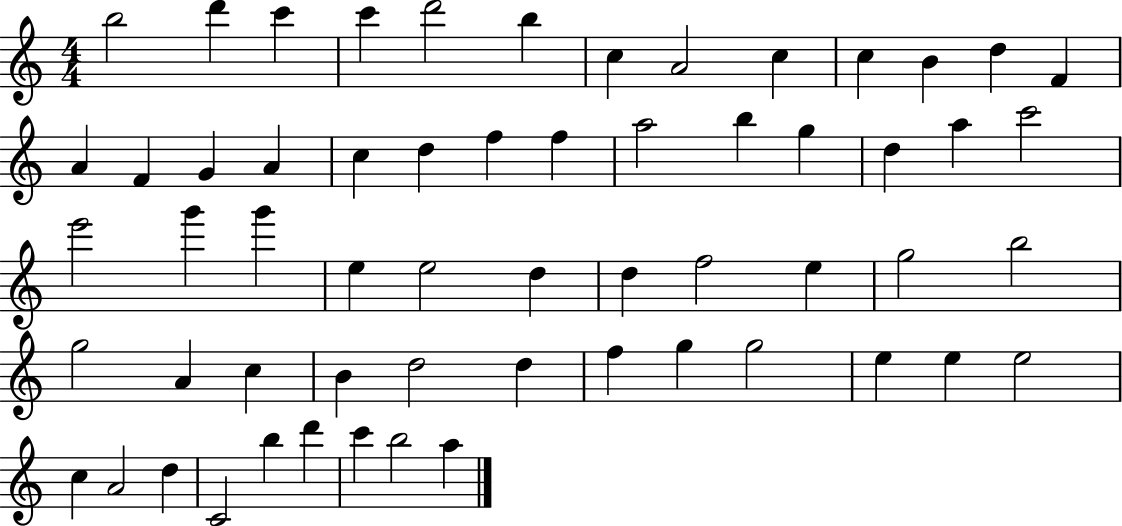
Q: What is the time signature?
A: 4/4